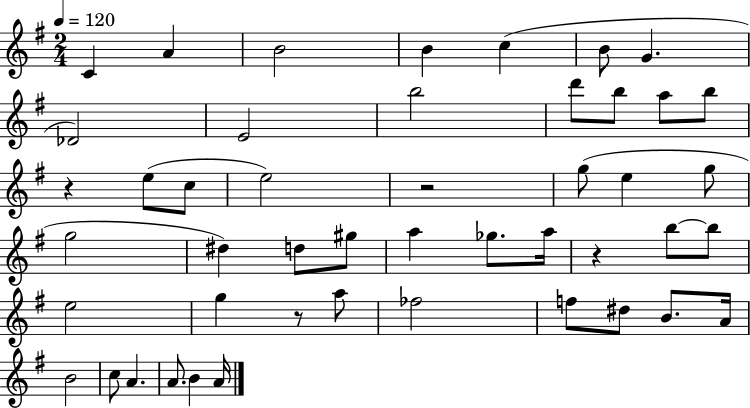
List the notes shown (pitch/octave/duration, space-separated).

C4/q A4/q B4/h B4/q C5/q B4/e G4/q. Db4/h E4/h B5/h D6/e B5/e A5/e B5/e R/q E5/e C5/e E5/h R/h G5/e E5/q G5/e G5/h D#5/q D5/e G#5/e A5/q Gb5/e. A5/s R/q B5/e B5/e E5/h G5/q R/e A5/e Fb5/h F5/e D#5/e B4/e. A4/s B4/h C5/e A4/q. A4/e. B4/q A4/s